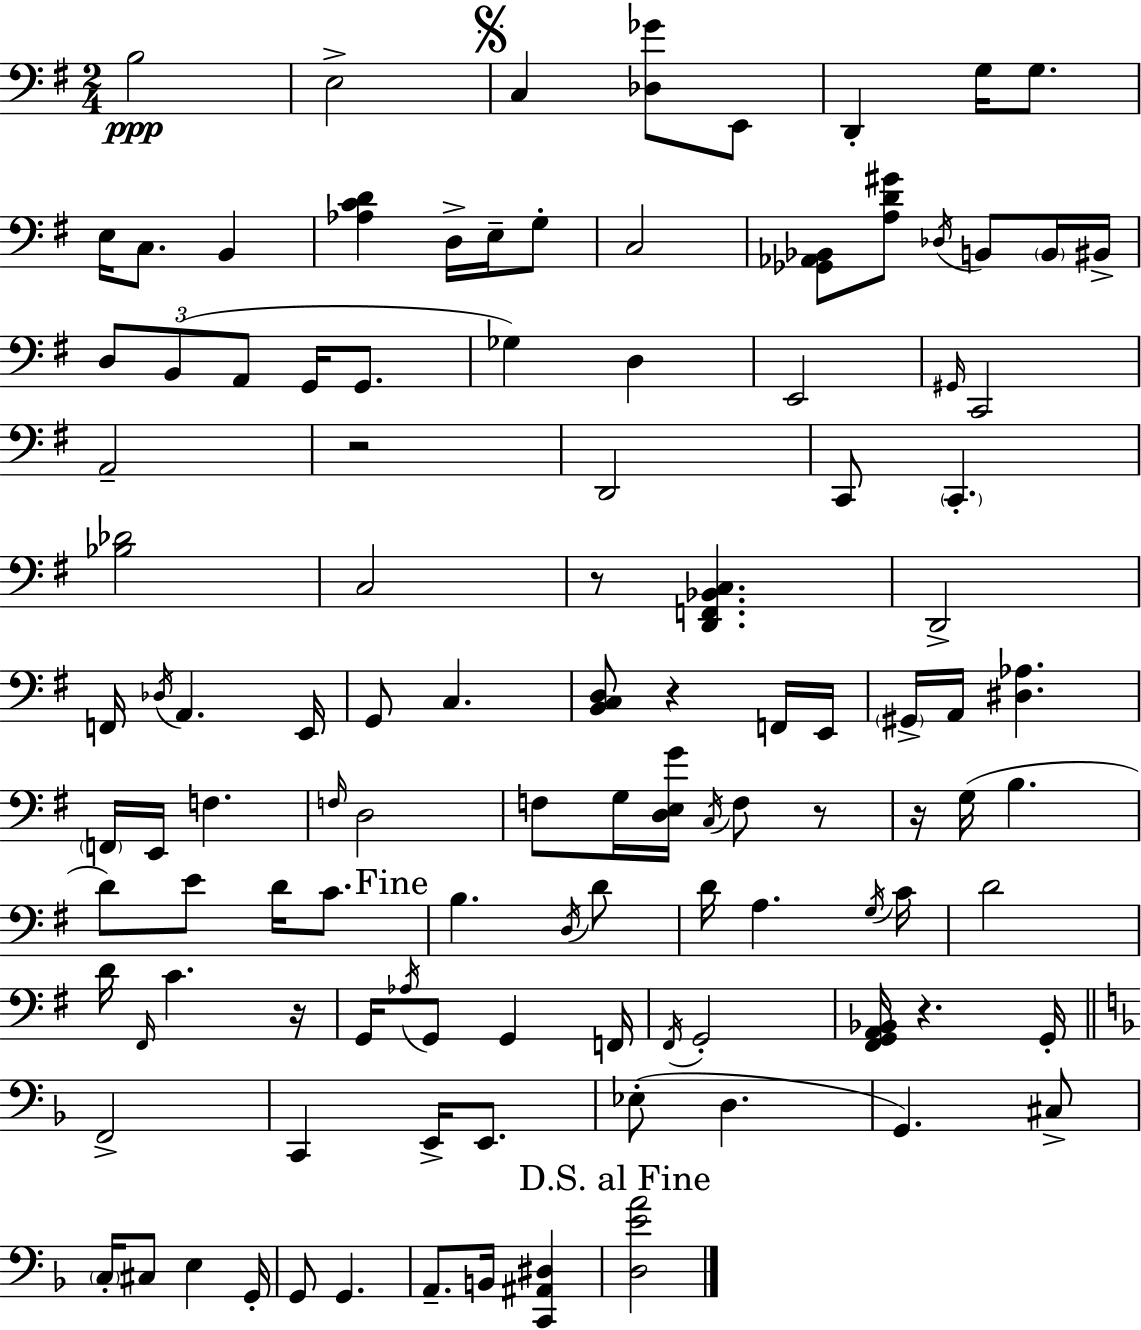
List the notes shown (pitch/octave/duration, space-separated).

B3/h E3/h C3/q [Db3,Gb4]/e E2/e D2/q G3/s G3/e. E3/s C3/e. B2/q [Ab3,C4,D4]/q D3/s E3/s G3/e C3/h [Gb2,Ab2,Bb2]/e [A3,D4,G#4]/e {Db3/s} B2/e B2/s B#2/s 3(D3/e B2/e A2/e) G2/s G2/e. Gb3/q D3/q E2/h {G#2/s} C2/h A2/h R/h D2/h C2/e C2/q. [Bb3,Db4]/h C3/h R/e [D2,F2,Bb2,C3]/q. D2/h F2/s {Db3/s} A2/q. E2/s G2/e C3/q. [B2,C3,D3]/e R/q F2/s E2/s G#2/s A2/s [D#3,Ab3]/q. F2/s E2/s F3/q. {F3/s} D3/h F3/e G3/s [D3,E3,G4]/s {C3/s} F3/e R/e R/s G3/s B3/q. D4/e E4/e D4/s C4/e. B3/q. {D3/s} D4/e D4/s A3/q. {G3/s} C4/s D4/h D4/s {F#2/s} C4/q. R/s G2/s {Ab3/s} G2/e G2/q F2/s {F#2/s} G2/h [F#2,G2,A2,Bb2]/s R/q. G2/s F2/h C2/q E2/s E2/e. Eb3/e D3/q. G2/q. C#3/e C3/s C#3/e E3/q G2/s G2/e G2/q. A2/e. B2/s [C2,A#2,D#3]/q [D3,E4,A4]/h